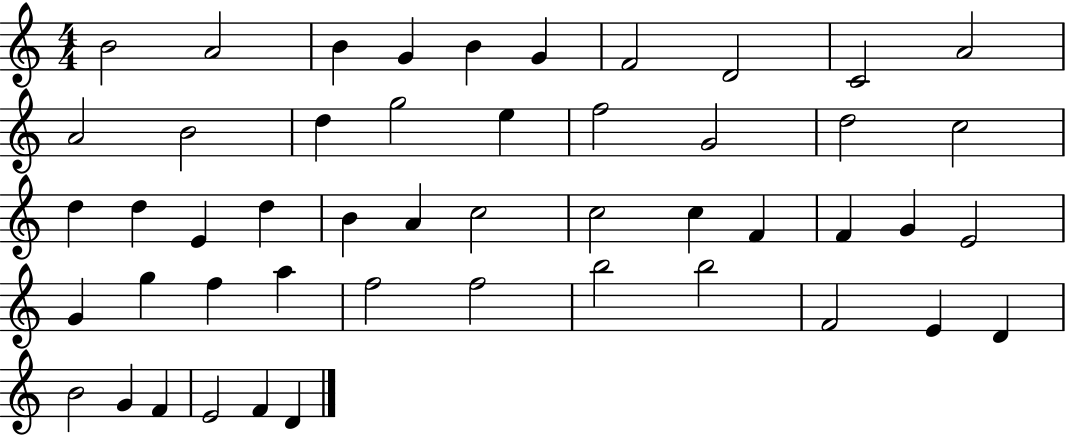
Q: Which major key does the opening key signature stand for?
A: C major